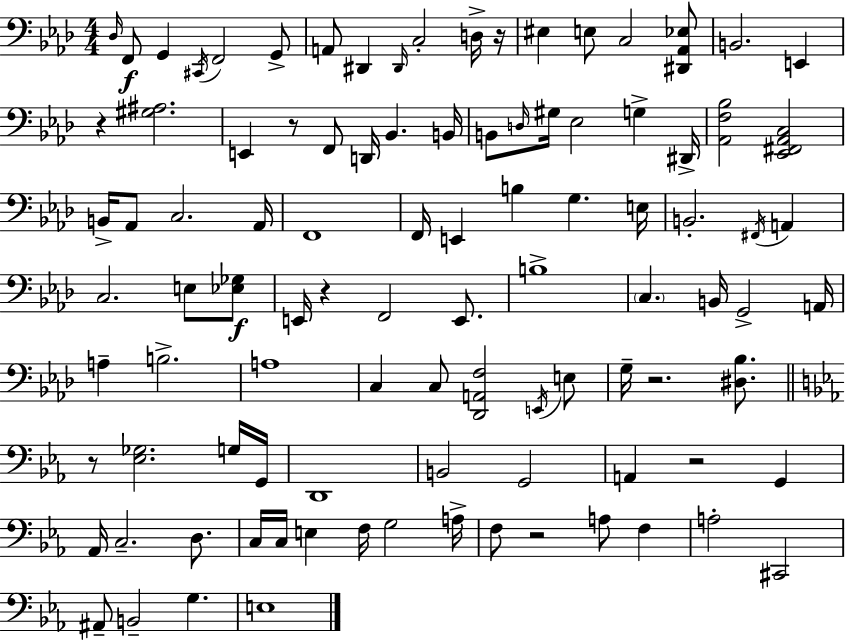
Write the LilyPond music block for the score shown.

{
  \clef bass
  \numericTimeSignature
  \time 4/4
  \key aes \major
  \grace { des16 }\f f,8 g,4 \acciaccatura { cis,16 } f,2 g,8-> | a,8 dis,4 \grace { dis,16 } c2-. d16-> r16 | eis4 e8 c2 <dis, aes, ees>8 | b,2. e,4 | \break r4 <gis ais>2. | e,4 r8 f,8 d,16 bes,4. b,16 | b,8 \grace { d16 } gis16 ees2 g4-> dis,16-> | <aes, f bes>2 <ees, fis, aes, c>2 | \break b,16-> aes,8 c2. aes,16 | f,1 | f,16 e,4 b4 g4. e16 | b,2.-. \acciaccatura { fis,16 } a,4 | \break c2. e8 <ees ges>8\f | e,16 r4 f,2 e,8. | b1-> | \parenthesize c4. b,16 g,2-> a,16 | \break a4-- b2.-> | a1 | c4 c8 <des, a, f>2 \acciaccatura { e,16 } e8 | g16-- r2. <dis bes>8. | \break \bar "||" \break \key ees \major r8 <ees ges>2. g16 g,16 | d,1 | b,2 g,2 | a,4 r2 g,4 | \break aes,16 c2.-- d8. | c16 c16 e4 f16 g2 a16-> | f8 r2 a8 f4 | a2-. cis,2 | \break ais,8-- b,2-- g4. | e1 | \bar "|."
}